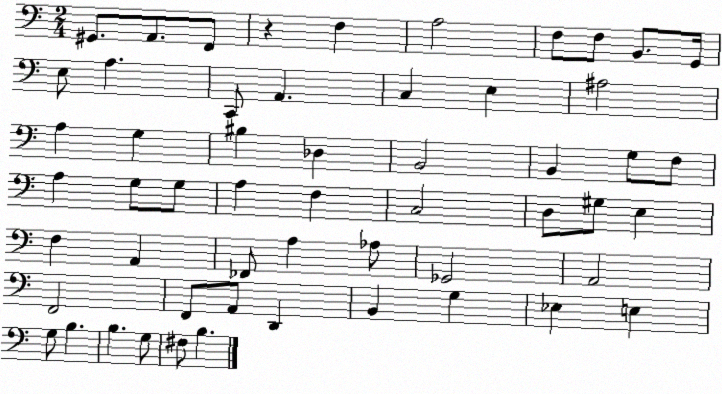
X:1
T:
M:2/4
L:1/8
K:C clef=bass
^G,,3/2 A,,3/2 F,, | z2 F,2 | A,4 | F, F, B,,3/2 G,,/2 |
E, A,3 | C,, A,,3 | C,2 E,2 | ^A,4 |
A,2 G,2 | ^B,2 _D,2 | B,,4 | B,,2 G, F, |
A,2 G, G, | A,2 F,2 | C,4 | D, ^G, E,2 |
F,2 A,,2 | _F,, A,2 _A, | _G,,4 | A,,4 |
F,,4 | F,, A,, D,,2 | B,,2 G,2 | _E,2 =E,2 |
G, B,3 | B,3 G, | ^F, B,3 |]